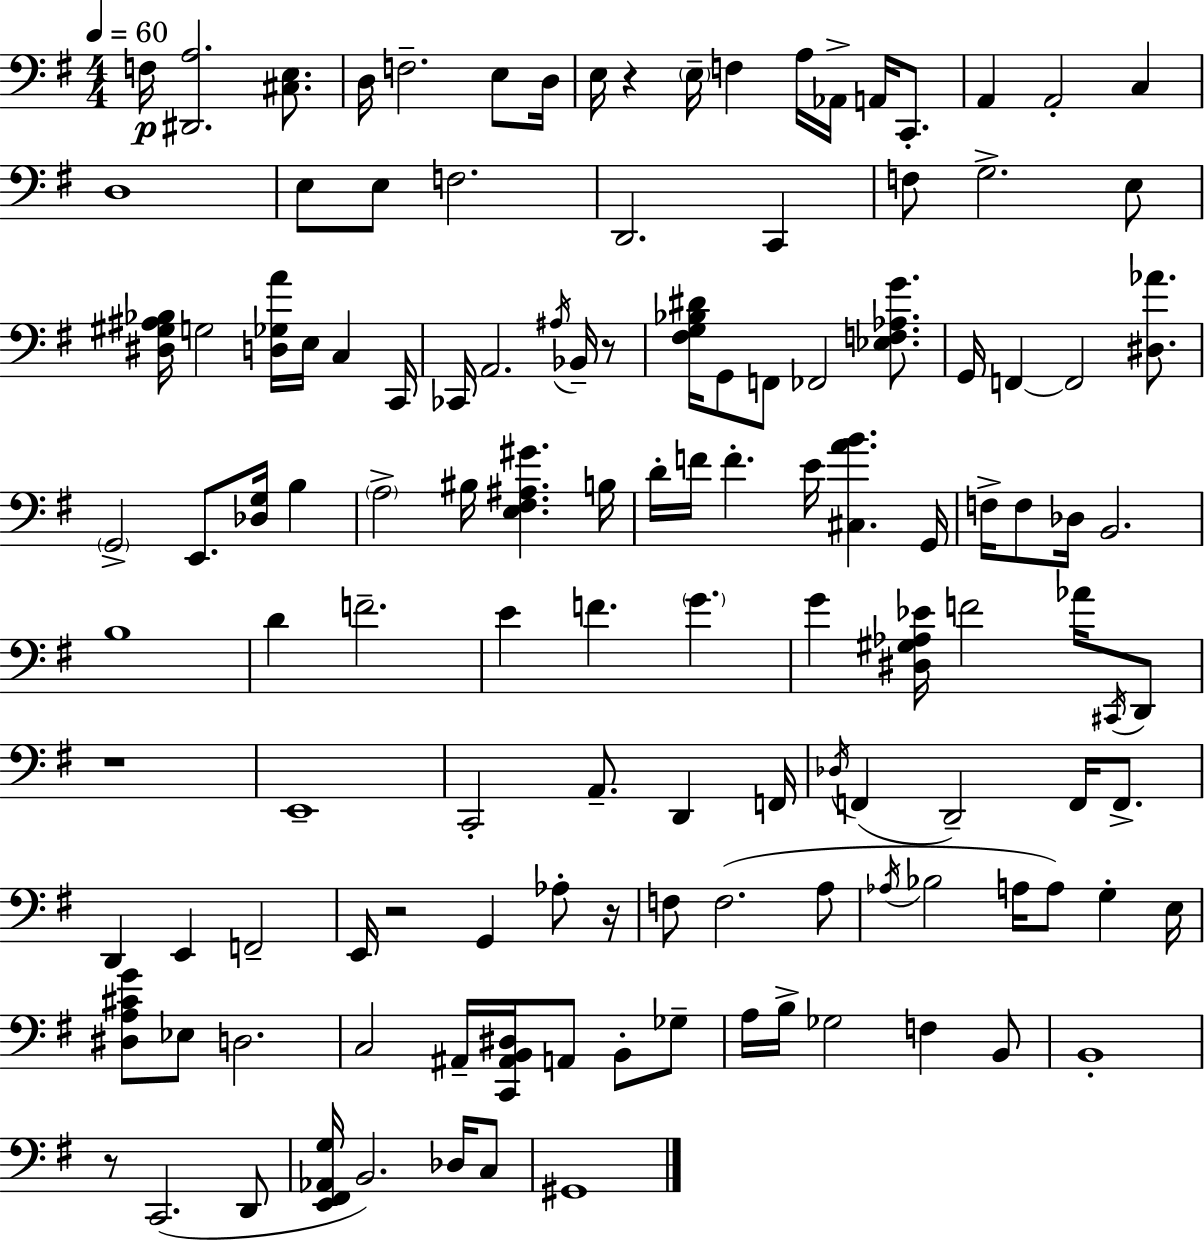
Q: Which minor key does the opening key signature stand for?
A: E minor